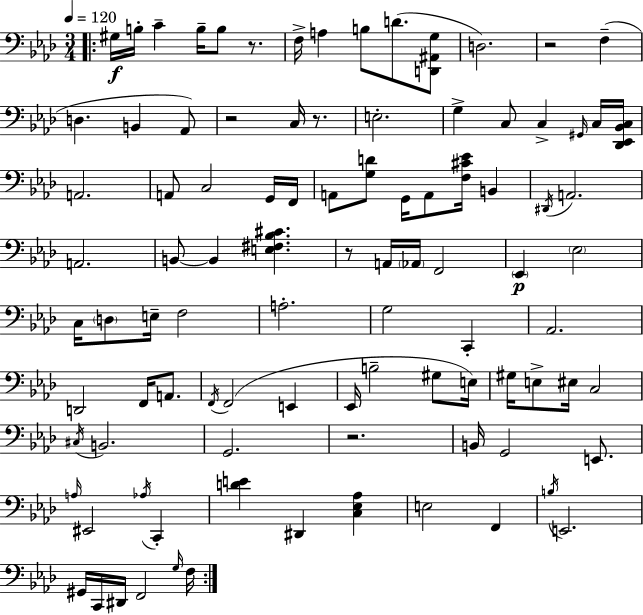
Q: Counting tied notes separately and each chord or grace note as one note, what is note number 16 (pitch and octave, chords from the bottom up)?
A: C3